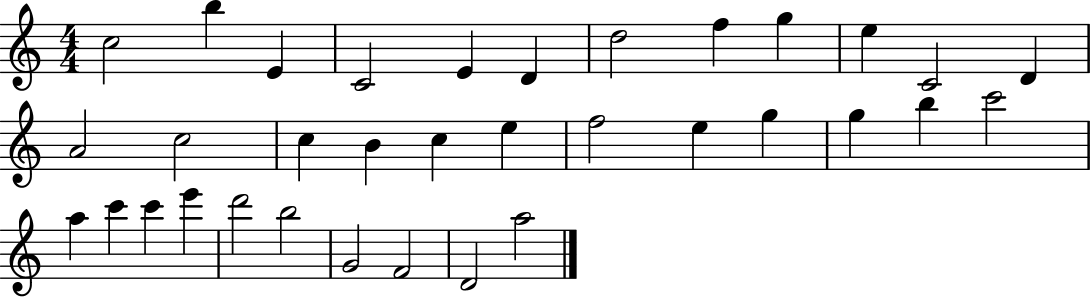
{
  \clef treble
  \numericTimeSignature
  \time 4/4
  \key c \major
  c''2 b''4 e'4 | c'2 e'4 d'4 | d''2 f''4 g''4 | e''4 c'2 d'4 | \break a'2 c''2 | c''4 b'4 c''4 e''4 | f''2 e''4 g''4 | g''4 b''4 c'''2 | \break a''4 c'''4 c'''4 e'''4 | d'''2 b''2 | g'2 f'2 | d'2 a''2 | \break \bar "|."
}